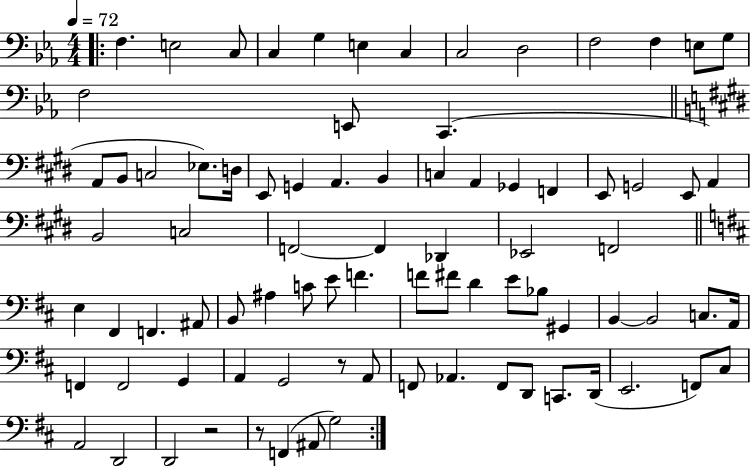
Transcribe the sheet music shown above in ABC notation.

X:1
T:
M:4/4
L:1/8
Q:1/4=72
K:Eb clef=bass
|: F,3 =E,4 C, | C,2 G,2 =E,2 C,2 | C,4 D,4 | F,4 F,2 =E, G, |
F,4 =E,, (C,,3 ||
K:E clef=bass
A,, B,, =C,4 _E,3/2) =D,/2 | E,, =G,,2 A,,3 B,,2 | =C,2 A,,2 _G,,2 =F,,2 | E,, =G,,4 E,, A,,2 |
B,,4 =C,4 | =F,,4- =F,,2 _D,,2 | _E,,4 =F,,4 ||
K:D clef=bass
E,2 F,,2 =F,,3 ^A,, | B,, ^A,2 =C E =F3 | =F ^F D2 E _B, ^G,,2 | B,,2- B,,4 =C,3/2 A,,/2 |
=F,,2 =F,,4 G,,2 | A,,2 G,,4 z A,, | =F,, _A,,3 =F,, D,, =C,,3/2 (D,,/2 | E,,6 =F,,) C, |
A,,4 D,,4 | D,,4 z4 | z (=F,,2 ^A,, G,4) :|